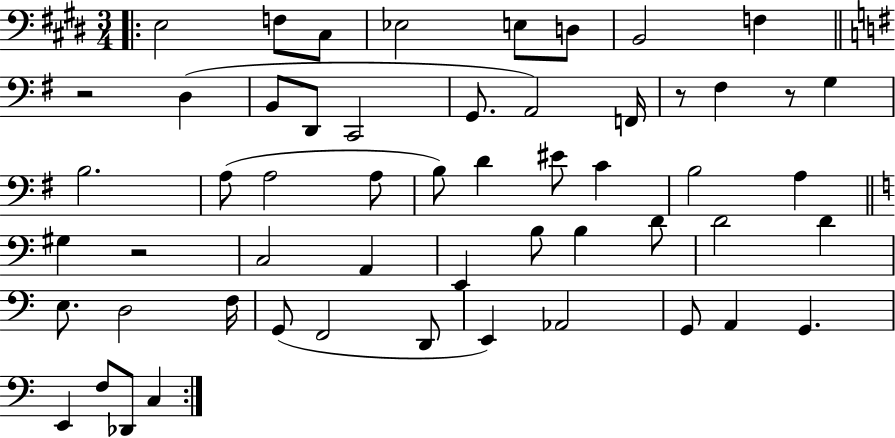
X:1
T:
M:3/4
L:1/8
K:E clef=bass
|: E,4 =F, C, | _E,4 =E, =D, | B,,4 =F,2 ||
K:G clef=bass
z4 (D,2 | B,, D,, C,,4 | G,,3/2 A,,4) =F,,/2 | z F,2 z G,2 |
B,6 | (A, A,4 A, | B,) D2 ^E C2 | B,4 A,2 ||
K:C clef=bass
^G,2 z4 | C,4 A,,2 | E,,2 B, B,2 D | D4 D2 |
E,3/2 D,4 F,/2 | (G,, F,,4 D,, | E,,2) _A,,4 | G,, A,,2 G,,3 |
E,,2 F, _D,, C,2 :|